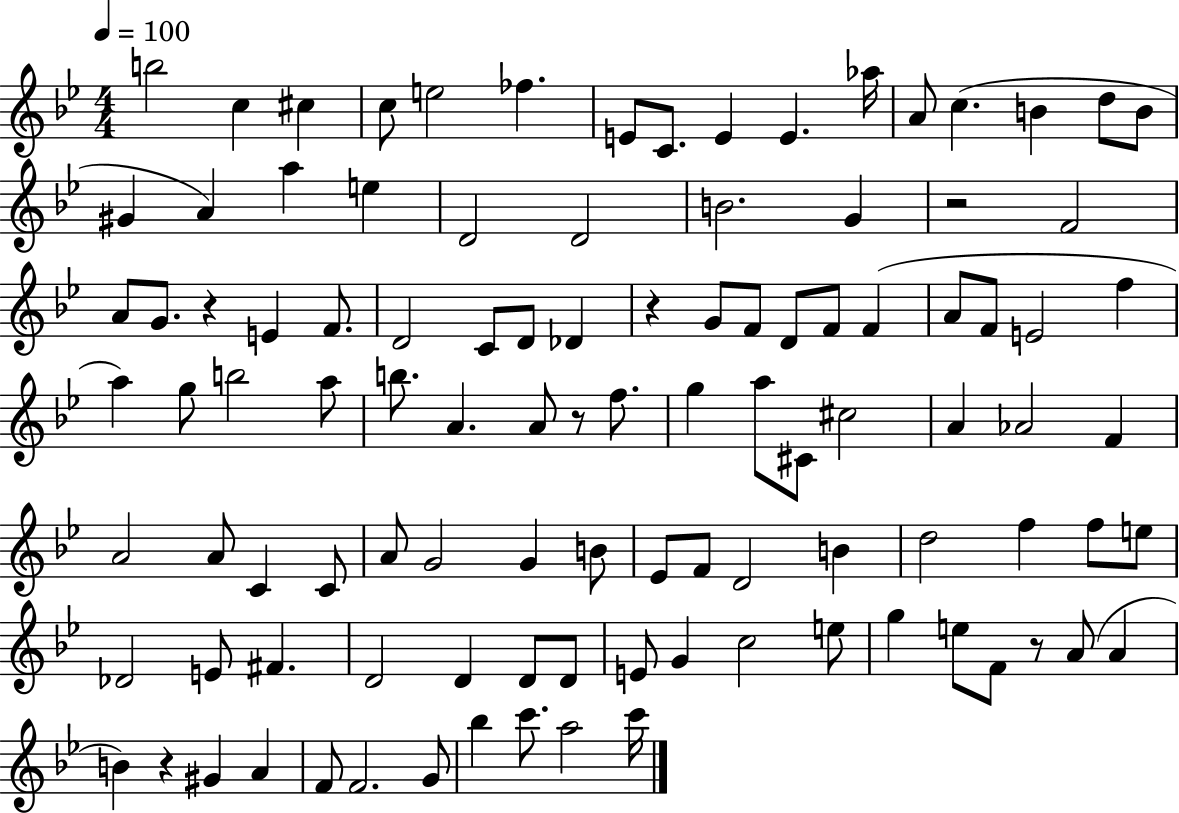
X:1
T:
M:4/4
L:1/8
Q:1/4=100
K:Bb
=b4 c2 ^c2 | c =e4 _f3 | =E C3/2 =E2 =E3 _a/2 | A (c3 =B2 d =B |
^G2 A2) a2 =e2 | D4 D4 | =B6 G2 | z4 F4 |
A G3/2 z2 =E2 F3/2 | D4 C D _D2 | z2 G F D F (F2 | A F =E4 f2 |
a2) g =b4 a | =b3/2 A3 A z f3/2 | g2 a ^C ^c4 | A2 _A4 F2 |
A4 A C2 C | A G4 G2 =B | E F D4 =B2 | d4 f2 f =e |
_D4 =E ^F3 | D4 D2 D D | =E G2 c4 =e | g2 =e F z (A A2 |
=B2) z2 ^G2 A2 | F F6 G | b2 c'3/2 a4 c'/2 |]